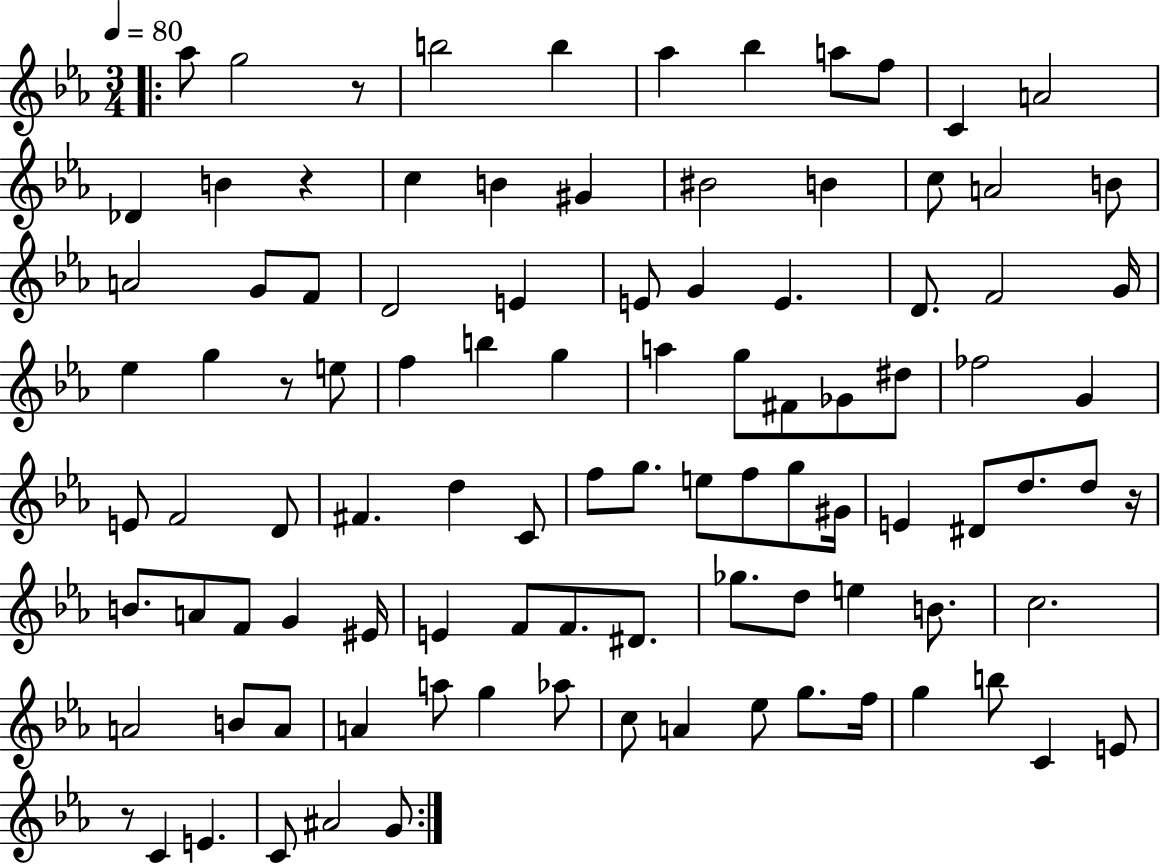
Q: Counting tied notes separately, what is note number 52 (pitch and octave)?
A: G5